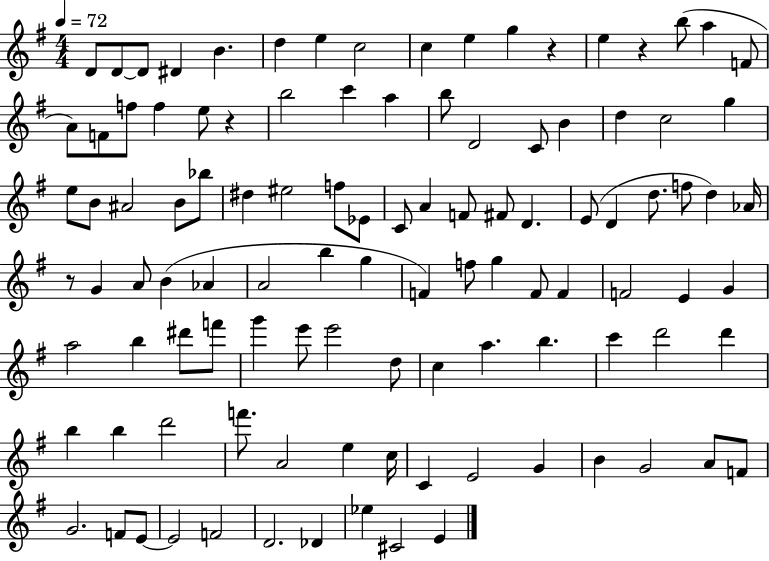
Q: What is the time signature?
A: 4/4